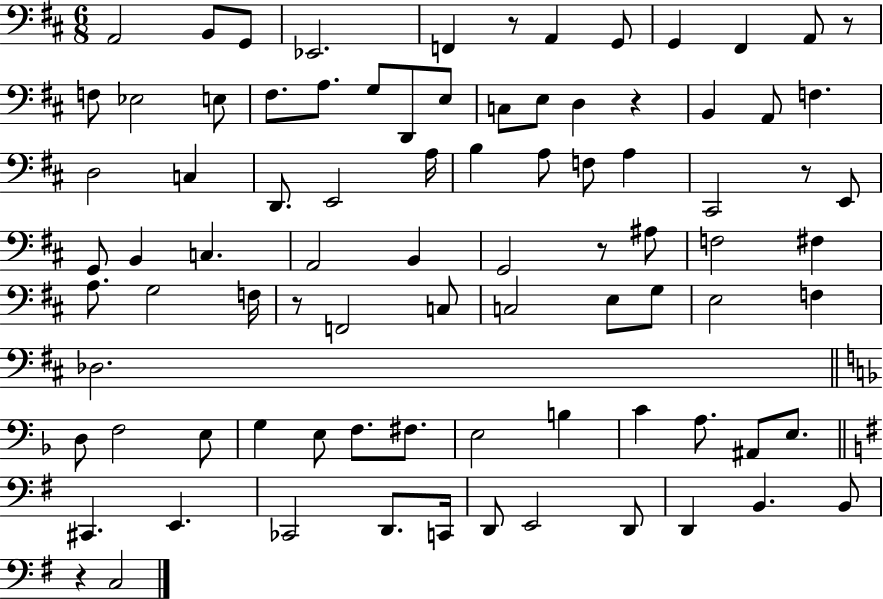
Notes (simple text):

A2/h B2/e G2/e Eb2/h. F2/q R/e A2/q G2/e G2/q F#2/q A2/e R/e F3/e Eb3/h E3/e F#3/e. A3/e. G3/e D2/e E3/e C3/e E3/e D3/q R/q B2/q A2/e F3/q. D3/h C3/q D2/e. E2/h A3/s B3/q A3/e F3/e A3/q C#2/h R/e E2/e G2/e B2/q C3/q. A2/h B2/q G2/h R/e A#3/e F3/h F#3/q A3/e. G3/h F3/s R/e F2/h C3/e C3/h E3/e G3/e E3/h F3/q Db3/h. D3/e F3/h E3/e G3/q E3/e F3/e. F#3/e. E3/h B3/q C4/q A3/e. A#2/e E3/e. C#2/q. E2/q. Cb2/h D2/e. C2/s D2/e E2/h D2/e D2/q B2/q. B2/e R/q C3/h